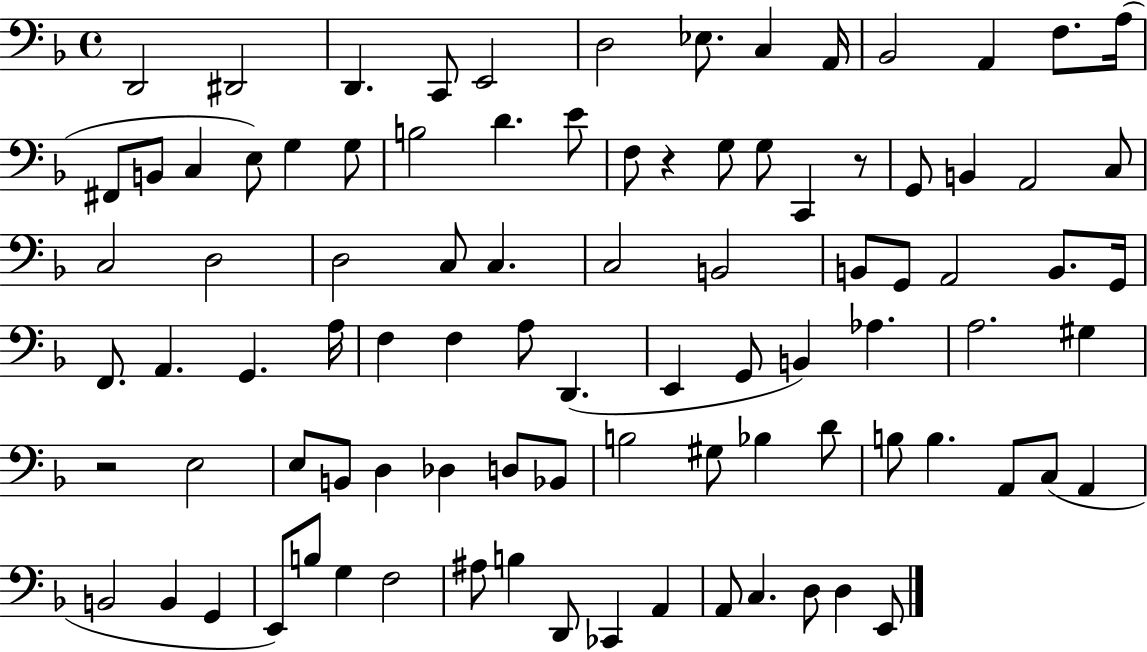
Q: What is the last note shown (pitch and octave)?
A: E2